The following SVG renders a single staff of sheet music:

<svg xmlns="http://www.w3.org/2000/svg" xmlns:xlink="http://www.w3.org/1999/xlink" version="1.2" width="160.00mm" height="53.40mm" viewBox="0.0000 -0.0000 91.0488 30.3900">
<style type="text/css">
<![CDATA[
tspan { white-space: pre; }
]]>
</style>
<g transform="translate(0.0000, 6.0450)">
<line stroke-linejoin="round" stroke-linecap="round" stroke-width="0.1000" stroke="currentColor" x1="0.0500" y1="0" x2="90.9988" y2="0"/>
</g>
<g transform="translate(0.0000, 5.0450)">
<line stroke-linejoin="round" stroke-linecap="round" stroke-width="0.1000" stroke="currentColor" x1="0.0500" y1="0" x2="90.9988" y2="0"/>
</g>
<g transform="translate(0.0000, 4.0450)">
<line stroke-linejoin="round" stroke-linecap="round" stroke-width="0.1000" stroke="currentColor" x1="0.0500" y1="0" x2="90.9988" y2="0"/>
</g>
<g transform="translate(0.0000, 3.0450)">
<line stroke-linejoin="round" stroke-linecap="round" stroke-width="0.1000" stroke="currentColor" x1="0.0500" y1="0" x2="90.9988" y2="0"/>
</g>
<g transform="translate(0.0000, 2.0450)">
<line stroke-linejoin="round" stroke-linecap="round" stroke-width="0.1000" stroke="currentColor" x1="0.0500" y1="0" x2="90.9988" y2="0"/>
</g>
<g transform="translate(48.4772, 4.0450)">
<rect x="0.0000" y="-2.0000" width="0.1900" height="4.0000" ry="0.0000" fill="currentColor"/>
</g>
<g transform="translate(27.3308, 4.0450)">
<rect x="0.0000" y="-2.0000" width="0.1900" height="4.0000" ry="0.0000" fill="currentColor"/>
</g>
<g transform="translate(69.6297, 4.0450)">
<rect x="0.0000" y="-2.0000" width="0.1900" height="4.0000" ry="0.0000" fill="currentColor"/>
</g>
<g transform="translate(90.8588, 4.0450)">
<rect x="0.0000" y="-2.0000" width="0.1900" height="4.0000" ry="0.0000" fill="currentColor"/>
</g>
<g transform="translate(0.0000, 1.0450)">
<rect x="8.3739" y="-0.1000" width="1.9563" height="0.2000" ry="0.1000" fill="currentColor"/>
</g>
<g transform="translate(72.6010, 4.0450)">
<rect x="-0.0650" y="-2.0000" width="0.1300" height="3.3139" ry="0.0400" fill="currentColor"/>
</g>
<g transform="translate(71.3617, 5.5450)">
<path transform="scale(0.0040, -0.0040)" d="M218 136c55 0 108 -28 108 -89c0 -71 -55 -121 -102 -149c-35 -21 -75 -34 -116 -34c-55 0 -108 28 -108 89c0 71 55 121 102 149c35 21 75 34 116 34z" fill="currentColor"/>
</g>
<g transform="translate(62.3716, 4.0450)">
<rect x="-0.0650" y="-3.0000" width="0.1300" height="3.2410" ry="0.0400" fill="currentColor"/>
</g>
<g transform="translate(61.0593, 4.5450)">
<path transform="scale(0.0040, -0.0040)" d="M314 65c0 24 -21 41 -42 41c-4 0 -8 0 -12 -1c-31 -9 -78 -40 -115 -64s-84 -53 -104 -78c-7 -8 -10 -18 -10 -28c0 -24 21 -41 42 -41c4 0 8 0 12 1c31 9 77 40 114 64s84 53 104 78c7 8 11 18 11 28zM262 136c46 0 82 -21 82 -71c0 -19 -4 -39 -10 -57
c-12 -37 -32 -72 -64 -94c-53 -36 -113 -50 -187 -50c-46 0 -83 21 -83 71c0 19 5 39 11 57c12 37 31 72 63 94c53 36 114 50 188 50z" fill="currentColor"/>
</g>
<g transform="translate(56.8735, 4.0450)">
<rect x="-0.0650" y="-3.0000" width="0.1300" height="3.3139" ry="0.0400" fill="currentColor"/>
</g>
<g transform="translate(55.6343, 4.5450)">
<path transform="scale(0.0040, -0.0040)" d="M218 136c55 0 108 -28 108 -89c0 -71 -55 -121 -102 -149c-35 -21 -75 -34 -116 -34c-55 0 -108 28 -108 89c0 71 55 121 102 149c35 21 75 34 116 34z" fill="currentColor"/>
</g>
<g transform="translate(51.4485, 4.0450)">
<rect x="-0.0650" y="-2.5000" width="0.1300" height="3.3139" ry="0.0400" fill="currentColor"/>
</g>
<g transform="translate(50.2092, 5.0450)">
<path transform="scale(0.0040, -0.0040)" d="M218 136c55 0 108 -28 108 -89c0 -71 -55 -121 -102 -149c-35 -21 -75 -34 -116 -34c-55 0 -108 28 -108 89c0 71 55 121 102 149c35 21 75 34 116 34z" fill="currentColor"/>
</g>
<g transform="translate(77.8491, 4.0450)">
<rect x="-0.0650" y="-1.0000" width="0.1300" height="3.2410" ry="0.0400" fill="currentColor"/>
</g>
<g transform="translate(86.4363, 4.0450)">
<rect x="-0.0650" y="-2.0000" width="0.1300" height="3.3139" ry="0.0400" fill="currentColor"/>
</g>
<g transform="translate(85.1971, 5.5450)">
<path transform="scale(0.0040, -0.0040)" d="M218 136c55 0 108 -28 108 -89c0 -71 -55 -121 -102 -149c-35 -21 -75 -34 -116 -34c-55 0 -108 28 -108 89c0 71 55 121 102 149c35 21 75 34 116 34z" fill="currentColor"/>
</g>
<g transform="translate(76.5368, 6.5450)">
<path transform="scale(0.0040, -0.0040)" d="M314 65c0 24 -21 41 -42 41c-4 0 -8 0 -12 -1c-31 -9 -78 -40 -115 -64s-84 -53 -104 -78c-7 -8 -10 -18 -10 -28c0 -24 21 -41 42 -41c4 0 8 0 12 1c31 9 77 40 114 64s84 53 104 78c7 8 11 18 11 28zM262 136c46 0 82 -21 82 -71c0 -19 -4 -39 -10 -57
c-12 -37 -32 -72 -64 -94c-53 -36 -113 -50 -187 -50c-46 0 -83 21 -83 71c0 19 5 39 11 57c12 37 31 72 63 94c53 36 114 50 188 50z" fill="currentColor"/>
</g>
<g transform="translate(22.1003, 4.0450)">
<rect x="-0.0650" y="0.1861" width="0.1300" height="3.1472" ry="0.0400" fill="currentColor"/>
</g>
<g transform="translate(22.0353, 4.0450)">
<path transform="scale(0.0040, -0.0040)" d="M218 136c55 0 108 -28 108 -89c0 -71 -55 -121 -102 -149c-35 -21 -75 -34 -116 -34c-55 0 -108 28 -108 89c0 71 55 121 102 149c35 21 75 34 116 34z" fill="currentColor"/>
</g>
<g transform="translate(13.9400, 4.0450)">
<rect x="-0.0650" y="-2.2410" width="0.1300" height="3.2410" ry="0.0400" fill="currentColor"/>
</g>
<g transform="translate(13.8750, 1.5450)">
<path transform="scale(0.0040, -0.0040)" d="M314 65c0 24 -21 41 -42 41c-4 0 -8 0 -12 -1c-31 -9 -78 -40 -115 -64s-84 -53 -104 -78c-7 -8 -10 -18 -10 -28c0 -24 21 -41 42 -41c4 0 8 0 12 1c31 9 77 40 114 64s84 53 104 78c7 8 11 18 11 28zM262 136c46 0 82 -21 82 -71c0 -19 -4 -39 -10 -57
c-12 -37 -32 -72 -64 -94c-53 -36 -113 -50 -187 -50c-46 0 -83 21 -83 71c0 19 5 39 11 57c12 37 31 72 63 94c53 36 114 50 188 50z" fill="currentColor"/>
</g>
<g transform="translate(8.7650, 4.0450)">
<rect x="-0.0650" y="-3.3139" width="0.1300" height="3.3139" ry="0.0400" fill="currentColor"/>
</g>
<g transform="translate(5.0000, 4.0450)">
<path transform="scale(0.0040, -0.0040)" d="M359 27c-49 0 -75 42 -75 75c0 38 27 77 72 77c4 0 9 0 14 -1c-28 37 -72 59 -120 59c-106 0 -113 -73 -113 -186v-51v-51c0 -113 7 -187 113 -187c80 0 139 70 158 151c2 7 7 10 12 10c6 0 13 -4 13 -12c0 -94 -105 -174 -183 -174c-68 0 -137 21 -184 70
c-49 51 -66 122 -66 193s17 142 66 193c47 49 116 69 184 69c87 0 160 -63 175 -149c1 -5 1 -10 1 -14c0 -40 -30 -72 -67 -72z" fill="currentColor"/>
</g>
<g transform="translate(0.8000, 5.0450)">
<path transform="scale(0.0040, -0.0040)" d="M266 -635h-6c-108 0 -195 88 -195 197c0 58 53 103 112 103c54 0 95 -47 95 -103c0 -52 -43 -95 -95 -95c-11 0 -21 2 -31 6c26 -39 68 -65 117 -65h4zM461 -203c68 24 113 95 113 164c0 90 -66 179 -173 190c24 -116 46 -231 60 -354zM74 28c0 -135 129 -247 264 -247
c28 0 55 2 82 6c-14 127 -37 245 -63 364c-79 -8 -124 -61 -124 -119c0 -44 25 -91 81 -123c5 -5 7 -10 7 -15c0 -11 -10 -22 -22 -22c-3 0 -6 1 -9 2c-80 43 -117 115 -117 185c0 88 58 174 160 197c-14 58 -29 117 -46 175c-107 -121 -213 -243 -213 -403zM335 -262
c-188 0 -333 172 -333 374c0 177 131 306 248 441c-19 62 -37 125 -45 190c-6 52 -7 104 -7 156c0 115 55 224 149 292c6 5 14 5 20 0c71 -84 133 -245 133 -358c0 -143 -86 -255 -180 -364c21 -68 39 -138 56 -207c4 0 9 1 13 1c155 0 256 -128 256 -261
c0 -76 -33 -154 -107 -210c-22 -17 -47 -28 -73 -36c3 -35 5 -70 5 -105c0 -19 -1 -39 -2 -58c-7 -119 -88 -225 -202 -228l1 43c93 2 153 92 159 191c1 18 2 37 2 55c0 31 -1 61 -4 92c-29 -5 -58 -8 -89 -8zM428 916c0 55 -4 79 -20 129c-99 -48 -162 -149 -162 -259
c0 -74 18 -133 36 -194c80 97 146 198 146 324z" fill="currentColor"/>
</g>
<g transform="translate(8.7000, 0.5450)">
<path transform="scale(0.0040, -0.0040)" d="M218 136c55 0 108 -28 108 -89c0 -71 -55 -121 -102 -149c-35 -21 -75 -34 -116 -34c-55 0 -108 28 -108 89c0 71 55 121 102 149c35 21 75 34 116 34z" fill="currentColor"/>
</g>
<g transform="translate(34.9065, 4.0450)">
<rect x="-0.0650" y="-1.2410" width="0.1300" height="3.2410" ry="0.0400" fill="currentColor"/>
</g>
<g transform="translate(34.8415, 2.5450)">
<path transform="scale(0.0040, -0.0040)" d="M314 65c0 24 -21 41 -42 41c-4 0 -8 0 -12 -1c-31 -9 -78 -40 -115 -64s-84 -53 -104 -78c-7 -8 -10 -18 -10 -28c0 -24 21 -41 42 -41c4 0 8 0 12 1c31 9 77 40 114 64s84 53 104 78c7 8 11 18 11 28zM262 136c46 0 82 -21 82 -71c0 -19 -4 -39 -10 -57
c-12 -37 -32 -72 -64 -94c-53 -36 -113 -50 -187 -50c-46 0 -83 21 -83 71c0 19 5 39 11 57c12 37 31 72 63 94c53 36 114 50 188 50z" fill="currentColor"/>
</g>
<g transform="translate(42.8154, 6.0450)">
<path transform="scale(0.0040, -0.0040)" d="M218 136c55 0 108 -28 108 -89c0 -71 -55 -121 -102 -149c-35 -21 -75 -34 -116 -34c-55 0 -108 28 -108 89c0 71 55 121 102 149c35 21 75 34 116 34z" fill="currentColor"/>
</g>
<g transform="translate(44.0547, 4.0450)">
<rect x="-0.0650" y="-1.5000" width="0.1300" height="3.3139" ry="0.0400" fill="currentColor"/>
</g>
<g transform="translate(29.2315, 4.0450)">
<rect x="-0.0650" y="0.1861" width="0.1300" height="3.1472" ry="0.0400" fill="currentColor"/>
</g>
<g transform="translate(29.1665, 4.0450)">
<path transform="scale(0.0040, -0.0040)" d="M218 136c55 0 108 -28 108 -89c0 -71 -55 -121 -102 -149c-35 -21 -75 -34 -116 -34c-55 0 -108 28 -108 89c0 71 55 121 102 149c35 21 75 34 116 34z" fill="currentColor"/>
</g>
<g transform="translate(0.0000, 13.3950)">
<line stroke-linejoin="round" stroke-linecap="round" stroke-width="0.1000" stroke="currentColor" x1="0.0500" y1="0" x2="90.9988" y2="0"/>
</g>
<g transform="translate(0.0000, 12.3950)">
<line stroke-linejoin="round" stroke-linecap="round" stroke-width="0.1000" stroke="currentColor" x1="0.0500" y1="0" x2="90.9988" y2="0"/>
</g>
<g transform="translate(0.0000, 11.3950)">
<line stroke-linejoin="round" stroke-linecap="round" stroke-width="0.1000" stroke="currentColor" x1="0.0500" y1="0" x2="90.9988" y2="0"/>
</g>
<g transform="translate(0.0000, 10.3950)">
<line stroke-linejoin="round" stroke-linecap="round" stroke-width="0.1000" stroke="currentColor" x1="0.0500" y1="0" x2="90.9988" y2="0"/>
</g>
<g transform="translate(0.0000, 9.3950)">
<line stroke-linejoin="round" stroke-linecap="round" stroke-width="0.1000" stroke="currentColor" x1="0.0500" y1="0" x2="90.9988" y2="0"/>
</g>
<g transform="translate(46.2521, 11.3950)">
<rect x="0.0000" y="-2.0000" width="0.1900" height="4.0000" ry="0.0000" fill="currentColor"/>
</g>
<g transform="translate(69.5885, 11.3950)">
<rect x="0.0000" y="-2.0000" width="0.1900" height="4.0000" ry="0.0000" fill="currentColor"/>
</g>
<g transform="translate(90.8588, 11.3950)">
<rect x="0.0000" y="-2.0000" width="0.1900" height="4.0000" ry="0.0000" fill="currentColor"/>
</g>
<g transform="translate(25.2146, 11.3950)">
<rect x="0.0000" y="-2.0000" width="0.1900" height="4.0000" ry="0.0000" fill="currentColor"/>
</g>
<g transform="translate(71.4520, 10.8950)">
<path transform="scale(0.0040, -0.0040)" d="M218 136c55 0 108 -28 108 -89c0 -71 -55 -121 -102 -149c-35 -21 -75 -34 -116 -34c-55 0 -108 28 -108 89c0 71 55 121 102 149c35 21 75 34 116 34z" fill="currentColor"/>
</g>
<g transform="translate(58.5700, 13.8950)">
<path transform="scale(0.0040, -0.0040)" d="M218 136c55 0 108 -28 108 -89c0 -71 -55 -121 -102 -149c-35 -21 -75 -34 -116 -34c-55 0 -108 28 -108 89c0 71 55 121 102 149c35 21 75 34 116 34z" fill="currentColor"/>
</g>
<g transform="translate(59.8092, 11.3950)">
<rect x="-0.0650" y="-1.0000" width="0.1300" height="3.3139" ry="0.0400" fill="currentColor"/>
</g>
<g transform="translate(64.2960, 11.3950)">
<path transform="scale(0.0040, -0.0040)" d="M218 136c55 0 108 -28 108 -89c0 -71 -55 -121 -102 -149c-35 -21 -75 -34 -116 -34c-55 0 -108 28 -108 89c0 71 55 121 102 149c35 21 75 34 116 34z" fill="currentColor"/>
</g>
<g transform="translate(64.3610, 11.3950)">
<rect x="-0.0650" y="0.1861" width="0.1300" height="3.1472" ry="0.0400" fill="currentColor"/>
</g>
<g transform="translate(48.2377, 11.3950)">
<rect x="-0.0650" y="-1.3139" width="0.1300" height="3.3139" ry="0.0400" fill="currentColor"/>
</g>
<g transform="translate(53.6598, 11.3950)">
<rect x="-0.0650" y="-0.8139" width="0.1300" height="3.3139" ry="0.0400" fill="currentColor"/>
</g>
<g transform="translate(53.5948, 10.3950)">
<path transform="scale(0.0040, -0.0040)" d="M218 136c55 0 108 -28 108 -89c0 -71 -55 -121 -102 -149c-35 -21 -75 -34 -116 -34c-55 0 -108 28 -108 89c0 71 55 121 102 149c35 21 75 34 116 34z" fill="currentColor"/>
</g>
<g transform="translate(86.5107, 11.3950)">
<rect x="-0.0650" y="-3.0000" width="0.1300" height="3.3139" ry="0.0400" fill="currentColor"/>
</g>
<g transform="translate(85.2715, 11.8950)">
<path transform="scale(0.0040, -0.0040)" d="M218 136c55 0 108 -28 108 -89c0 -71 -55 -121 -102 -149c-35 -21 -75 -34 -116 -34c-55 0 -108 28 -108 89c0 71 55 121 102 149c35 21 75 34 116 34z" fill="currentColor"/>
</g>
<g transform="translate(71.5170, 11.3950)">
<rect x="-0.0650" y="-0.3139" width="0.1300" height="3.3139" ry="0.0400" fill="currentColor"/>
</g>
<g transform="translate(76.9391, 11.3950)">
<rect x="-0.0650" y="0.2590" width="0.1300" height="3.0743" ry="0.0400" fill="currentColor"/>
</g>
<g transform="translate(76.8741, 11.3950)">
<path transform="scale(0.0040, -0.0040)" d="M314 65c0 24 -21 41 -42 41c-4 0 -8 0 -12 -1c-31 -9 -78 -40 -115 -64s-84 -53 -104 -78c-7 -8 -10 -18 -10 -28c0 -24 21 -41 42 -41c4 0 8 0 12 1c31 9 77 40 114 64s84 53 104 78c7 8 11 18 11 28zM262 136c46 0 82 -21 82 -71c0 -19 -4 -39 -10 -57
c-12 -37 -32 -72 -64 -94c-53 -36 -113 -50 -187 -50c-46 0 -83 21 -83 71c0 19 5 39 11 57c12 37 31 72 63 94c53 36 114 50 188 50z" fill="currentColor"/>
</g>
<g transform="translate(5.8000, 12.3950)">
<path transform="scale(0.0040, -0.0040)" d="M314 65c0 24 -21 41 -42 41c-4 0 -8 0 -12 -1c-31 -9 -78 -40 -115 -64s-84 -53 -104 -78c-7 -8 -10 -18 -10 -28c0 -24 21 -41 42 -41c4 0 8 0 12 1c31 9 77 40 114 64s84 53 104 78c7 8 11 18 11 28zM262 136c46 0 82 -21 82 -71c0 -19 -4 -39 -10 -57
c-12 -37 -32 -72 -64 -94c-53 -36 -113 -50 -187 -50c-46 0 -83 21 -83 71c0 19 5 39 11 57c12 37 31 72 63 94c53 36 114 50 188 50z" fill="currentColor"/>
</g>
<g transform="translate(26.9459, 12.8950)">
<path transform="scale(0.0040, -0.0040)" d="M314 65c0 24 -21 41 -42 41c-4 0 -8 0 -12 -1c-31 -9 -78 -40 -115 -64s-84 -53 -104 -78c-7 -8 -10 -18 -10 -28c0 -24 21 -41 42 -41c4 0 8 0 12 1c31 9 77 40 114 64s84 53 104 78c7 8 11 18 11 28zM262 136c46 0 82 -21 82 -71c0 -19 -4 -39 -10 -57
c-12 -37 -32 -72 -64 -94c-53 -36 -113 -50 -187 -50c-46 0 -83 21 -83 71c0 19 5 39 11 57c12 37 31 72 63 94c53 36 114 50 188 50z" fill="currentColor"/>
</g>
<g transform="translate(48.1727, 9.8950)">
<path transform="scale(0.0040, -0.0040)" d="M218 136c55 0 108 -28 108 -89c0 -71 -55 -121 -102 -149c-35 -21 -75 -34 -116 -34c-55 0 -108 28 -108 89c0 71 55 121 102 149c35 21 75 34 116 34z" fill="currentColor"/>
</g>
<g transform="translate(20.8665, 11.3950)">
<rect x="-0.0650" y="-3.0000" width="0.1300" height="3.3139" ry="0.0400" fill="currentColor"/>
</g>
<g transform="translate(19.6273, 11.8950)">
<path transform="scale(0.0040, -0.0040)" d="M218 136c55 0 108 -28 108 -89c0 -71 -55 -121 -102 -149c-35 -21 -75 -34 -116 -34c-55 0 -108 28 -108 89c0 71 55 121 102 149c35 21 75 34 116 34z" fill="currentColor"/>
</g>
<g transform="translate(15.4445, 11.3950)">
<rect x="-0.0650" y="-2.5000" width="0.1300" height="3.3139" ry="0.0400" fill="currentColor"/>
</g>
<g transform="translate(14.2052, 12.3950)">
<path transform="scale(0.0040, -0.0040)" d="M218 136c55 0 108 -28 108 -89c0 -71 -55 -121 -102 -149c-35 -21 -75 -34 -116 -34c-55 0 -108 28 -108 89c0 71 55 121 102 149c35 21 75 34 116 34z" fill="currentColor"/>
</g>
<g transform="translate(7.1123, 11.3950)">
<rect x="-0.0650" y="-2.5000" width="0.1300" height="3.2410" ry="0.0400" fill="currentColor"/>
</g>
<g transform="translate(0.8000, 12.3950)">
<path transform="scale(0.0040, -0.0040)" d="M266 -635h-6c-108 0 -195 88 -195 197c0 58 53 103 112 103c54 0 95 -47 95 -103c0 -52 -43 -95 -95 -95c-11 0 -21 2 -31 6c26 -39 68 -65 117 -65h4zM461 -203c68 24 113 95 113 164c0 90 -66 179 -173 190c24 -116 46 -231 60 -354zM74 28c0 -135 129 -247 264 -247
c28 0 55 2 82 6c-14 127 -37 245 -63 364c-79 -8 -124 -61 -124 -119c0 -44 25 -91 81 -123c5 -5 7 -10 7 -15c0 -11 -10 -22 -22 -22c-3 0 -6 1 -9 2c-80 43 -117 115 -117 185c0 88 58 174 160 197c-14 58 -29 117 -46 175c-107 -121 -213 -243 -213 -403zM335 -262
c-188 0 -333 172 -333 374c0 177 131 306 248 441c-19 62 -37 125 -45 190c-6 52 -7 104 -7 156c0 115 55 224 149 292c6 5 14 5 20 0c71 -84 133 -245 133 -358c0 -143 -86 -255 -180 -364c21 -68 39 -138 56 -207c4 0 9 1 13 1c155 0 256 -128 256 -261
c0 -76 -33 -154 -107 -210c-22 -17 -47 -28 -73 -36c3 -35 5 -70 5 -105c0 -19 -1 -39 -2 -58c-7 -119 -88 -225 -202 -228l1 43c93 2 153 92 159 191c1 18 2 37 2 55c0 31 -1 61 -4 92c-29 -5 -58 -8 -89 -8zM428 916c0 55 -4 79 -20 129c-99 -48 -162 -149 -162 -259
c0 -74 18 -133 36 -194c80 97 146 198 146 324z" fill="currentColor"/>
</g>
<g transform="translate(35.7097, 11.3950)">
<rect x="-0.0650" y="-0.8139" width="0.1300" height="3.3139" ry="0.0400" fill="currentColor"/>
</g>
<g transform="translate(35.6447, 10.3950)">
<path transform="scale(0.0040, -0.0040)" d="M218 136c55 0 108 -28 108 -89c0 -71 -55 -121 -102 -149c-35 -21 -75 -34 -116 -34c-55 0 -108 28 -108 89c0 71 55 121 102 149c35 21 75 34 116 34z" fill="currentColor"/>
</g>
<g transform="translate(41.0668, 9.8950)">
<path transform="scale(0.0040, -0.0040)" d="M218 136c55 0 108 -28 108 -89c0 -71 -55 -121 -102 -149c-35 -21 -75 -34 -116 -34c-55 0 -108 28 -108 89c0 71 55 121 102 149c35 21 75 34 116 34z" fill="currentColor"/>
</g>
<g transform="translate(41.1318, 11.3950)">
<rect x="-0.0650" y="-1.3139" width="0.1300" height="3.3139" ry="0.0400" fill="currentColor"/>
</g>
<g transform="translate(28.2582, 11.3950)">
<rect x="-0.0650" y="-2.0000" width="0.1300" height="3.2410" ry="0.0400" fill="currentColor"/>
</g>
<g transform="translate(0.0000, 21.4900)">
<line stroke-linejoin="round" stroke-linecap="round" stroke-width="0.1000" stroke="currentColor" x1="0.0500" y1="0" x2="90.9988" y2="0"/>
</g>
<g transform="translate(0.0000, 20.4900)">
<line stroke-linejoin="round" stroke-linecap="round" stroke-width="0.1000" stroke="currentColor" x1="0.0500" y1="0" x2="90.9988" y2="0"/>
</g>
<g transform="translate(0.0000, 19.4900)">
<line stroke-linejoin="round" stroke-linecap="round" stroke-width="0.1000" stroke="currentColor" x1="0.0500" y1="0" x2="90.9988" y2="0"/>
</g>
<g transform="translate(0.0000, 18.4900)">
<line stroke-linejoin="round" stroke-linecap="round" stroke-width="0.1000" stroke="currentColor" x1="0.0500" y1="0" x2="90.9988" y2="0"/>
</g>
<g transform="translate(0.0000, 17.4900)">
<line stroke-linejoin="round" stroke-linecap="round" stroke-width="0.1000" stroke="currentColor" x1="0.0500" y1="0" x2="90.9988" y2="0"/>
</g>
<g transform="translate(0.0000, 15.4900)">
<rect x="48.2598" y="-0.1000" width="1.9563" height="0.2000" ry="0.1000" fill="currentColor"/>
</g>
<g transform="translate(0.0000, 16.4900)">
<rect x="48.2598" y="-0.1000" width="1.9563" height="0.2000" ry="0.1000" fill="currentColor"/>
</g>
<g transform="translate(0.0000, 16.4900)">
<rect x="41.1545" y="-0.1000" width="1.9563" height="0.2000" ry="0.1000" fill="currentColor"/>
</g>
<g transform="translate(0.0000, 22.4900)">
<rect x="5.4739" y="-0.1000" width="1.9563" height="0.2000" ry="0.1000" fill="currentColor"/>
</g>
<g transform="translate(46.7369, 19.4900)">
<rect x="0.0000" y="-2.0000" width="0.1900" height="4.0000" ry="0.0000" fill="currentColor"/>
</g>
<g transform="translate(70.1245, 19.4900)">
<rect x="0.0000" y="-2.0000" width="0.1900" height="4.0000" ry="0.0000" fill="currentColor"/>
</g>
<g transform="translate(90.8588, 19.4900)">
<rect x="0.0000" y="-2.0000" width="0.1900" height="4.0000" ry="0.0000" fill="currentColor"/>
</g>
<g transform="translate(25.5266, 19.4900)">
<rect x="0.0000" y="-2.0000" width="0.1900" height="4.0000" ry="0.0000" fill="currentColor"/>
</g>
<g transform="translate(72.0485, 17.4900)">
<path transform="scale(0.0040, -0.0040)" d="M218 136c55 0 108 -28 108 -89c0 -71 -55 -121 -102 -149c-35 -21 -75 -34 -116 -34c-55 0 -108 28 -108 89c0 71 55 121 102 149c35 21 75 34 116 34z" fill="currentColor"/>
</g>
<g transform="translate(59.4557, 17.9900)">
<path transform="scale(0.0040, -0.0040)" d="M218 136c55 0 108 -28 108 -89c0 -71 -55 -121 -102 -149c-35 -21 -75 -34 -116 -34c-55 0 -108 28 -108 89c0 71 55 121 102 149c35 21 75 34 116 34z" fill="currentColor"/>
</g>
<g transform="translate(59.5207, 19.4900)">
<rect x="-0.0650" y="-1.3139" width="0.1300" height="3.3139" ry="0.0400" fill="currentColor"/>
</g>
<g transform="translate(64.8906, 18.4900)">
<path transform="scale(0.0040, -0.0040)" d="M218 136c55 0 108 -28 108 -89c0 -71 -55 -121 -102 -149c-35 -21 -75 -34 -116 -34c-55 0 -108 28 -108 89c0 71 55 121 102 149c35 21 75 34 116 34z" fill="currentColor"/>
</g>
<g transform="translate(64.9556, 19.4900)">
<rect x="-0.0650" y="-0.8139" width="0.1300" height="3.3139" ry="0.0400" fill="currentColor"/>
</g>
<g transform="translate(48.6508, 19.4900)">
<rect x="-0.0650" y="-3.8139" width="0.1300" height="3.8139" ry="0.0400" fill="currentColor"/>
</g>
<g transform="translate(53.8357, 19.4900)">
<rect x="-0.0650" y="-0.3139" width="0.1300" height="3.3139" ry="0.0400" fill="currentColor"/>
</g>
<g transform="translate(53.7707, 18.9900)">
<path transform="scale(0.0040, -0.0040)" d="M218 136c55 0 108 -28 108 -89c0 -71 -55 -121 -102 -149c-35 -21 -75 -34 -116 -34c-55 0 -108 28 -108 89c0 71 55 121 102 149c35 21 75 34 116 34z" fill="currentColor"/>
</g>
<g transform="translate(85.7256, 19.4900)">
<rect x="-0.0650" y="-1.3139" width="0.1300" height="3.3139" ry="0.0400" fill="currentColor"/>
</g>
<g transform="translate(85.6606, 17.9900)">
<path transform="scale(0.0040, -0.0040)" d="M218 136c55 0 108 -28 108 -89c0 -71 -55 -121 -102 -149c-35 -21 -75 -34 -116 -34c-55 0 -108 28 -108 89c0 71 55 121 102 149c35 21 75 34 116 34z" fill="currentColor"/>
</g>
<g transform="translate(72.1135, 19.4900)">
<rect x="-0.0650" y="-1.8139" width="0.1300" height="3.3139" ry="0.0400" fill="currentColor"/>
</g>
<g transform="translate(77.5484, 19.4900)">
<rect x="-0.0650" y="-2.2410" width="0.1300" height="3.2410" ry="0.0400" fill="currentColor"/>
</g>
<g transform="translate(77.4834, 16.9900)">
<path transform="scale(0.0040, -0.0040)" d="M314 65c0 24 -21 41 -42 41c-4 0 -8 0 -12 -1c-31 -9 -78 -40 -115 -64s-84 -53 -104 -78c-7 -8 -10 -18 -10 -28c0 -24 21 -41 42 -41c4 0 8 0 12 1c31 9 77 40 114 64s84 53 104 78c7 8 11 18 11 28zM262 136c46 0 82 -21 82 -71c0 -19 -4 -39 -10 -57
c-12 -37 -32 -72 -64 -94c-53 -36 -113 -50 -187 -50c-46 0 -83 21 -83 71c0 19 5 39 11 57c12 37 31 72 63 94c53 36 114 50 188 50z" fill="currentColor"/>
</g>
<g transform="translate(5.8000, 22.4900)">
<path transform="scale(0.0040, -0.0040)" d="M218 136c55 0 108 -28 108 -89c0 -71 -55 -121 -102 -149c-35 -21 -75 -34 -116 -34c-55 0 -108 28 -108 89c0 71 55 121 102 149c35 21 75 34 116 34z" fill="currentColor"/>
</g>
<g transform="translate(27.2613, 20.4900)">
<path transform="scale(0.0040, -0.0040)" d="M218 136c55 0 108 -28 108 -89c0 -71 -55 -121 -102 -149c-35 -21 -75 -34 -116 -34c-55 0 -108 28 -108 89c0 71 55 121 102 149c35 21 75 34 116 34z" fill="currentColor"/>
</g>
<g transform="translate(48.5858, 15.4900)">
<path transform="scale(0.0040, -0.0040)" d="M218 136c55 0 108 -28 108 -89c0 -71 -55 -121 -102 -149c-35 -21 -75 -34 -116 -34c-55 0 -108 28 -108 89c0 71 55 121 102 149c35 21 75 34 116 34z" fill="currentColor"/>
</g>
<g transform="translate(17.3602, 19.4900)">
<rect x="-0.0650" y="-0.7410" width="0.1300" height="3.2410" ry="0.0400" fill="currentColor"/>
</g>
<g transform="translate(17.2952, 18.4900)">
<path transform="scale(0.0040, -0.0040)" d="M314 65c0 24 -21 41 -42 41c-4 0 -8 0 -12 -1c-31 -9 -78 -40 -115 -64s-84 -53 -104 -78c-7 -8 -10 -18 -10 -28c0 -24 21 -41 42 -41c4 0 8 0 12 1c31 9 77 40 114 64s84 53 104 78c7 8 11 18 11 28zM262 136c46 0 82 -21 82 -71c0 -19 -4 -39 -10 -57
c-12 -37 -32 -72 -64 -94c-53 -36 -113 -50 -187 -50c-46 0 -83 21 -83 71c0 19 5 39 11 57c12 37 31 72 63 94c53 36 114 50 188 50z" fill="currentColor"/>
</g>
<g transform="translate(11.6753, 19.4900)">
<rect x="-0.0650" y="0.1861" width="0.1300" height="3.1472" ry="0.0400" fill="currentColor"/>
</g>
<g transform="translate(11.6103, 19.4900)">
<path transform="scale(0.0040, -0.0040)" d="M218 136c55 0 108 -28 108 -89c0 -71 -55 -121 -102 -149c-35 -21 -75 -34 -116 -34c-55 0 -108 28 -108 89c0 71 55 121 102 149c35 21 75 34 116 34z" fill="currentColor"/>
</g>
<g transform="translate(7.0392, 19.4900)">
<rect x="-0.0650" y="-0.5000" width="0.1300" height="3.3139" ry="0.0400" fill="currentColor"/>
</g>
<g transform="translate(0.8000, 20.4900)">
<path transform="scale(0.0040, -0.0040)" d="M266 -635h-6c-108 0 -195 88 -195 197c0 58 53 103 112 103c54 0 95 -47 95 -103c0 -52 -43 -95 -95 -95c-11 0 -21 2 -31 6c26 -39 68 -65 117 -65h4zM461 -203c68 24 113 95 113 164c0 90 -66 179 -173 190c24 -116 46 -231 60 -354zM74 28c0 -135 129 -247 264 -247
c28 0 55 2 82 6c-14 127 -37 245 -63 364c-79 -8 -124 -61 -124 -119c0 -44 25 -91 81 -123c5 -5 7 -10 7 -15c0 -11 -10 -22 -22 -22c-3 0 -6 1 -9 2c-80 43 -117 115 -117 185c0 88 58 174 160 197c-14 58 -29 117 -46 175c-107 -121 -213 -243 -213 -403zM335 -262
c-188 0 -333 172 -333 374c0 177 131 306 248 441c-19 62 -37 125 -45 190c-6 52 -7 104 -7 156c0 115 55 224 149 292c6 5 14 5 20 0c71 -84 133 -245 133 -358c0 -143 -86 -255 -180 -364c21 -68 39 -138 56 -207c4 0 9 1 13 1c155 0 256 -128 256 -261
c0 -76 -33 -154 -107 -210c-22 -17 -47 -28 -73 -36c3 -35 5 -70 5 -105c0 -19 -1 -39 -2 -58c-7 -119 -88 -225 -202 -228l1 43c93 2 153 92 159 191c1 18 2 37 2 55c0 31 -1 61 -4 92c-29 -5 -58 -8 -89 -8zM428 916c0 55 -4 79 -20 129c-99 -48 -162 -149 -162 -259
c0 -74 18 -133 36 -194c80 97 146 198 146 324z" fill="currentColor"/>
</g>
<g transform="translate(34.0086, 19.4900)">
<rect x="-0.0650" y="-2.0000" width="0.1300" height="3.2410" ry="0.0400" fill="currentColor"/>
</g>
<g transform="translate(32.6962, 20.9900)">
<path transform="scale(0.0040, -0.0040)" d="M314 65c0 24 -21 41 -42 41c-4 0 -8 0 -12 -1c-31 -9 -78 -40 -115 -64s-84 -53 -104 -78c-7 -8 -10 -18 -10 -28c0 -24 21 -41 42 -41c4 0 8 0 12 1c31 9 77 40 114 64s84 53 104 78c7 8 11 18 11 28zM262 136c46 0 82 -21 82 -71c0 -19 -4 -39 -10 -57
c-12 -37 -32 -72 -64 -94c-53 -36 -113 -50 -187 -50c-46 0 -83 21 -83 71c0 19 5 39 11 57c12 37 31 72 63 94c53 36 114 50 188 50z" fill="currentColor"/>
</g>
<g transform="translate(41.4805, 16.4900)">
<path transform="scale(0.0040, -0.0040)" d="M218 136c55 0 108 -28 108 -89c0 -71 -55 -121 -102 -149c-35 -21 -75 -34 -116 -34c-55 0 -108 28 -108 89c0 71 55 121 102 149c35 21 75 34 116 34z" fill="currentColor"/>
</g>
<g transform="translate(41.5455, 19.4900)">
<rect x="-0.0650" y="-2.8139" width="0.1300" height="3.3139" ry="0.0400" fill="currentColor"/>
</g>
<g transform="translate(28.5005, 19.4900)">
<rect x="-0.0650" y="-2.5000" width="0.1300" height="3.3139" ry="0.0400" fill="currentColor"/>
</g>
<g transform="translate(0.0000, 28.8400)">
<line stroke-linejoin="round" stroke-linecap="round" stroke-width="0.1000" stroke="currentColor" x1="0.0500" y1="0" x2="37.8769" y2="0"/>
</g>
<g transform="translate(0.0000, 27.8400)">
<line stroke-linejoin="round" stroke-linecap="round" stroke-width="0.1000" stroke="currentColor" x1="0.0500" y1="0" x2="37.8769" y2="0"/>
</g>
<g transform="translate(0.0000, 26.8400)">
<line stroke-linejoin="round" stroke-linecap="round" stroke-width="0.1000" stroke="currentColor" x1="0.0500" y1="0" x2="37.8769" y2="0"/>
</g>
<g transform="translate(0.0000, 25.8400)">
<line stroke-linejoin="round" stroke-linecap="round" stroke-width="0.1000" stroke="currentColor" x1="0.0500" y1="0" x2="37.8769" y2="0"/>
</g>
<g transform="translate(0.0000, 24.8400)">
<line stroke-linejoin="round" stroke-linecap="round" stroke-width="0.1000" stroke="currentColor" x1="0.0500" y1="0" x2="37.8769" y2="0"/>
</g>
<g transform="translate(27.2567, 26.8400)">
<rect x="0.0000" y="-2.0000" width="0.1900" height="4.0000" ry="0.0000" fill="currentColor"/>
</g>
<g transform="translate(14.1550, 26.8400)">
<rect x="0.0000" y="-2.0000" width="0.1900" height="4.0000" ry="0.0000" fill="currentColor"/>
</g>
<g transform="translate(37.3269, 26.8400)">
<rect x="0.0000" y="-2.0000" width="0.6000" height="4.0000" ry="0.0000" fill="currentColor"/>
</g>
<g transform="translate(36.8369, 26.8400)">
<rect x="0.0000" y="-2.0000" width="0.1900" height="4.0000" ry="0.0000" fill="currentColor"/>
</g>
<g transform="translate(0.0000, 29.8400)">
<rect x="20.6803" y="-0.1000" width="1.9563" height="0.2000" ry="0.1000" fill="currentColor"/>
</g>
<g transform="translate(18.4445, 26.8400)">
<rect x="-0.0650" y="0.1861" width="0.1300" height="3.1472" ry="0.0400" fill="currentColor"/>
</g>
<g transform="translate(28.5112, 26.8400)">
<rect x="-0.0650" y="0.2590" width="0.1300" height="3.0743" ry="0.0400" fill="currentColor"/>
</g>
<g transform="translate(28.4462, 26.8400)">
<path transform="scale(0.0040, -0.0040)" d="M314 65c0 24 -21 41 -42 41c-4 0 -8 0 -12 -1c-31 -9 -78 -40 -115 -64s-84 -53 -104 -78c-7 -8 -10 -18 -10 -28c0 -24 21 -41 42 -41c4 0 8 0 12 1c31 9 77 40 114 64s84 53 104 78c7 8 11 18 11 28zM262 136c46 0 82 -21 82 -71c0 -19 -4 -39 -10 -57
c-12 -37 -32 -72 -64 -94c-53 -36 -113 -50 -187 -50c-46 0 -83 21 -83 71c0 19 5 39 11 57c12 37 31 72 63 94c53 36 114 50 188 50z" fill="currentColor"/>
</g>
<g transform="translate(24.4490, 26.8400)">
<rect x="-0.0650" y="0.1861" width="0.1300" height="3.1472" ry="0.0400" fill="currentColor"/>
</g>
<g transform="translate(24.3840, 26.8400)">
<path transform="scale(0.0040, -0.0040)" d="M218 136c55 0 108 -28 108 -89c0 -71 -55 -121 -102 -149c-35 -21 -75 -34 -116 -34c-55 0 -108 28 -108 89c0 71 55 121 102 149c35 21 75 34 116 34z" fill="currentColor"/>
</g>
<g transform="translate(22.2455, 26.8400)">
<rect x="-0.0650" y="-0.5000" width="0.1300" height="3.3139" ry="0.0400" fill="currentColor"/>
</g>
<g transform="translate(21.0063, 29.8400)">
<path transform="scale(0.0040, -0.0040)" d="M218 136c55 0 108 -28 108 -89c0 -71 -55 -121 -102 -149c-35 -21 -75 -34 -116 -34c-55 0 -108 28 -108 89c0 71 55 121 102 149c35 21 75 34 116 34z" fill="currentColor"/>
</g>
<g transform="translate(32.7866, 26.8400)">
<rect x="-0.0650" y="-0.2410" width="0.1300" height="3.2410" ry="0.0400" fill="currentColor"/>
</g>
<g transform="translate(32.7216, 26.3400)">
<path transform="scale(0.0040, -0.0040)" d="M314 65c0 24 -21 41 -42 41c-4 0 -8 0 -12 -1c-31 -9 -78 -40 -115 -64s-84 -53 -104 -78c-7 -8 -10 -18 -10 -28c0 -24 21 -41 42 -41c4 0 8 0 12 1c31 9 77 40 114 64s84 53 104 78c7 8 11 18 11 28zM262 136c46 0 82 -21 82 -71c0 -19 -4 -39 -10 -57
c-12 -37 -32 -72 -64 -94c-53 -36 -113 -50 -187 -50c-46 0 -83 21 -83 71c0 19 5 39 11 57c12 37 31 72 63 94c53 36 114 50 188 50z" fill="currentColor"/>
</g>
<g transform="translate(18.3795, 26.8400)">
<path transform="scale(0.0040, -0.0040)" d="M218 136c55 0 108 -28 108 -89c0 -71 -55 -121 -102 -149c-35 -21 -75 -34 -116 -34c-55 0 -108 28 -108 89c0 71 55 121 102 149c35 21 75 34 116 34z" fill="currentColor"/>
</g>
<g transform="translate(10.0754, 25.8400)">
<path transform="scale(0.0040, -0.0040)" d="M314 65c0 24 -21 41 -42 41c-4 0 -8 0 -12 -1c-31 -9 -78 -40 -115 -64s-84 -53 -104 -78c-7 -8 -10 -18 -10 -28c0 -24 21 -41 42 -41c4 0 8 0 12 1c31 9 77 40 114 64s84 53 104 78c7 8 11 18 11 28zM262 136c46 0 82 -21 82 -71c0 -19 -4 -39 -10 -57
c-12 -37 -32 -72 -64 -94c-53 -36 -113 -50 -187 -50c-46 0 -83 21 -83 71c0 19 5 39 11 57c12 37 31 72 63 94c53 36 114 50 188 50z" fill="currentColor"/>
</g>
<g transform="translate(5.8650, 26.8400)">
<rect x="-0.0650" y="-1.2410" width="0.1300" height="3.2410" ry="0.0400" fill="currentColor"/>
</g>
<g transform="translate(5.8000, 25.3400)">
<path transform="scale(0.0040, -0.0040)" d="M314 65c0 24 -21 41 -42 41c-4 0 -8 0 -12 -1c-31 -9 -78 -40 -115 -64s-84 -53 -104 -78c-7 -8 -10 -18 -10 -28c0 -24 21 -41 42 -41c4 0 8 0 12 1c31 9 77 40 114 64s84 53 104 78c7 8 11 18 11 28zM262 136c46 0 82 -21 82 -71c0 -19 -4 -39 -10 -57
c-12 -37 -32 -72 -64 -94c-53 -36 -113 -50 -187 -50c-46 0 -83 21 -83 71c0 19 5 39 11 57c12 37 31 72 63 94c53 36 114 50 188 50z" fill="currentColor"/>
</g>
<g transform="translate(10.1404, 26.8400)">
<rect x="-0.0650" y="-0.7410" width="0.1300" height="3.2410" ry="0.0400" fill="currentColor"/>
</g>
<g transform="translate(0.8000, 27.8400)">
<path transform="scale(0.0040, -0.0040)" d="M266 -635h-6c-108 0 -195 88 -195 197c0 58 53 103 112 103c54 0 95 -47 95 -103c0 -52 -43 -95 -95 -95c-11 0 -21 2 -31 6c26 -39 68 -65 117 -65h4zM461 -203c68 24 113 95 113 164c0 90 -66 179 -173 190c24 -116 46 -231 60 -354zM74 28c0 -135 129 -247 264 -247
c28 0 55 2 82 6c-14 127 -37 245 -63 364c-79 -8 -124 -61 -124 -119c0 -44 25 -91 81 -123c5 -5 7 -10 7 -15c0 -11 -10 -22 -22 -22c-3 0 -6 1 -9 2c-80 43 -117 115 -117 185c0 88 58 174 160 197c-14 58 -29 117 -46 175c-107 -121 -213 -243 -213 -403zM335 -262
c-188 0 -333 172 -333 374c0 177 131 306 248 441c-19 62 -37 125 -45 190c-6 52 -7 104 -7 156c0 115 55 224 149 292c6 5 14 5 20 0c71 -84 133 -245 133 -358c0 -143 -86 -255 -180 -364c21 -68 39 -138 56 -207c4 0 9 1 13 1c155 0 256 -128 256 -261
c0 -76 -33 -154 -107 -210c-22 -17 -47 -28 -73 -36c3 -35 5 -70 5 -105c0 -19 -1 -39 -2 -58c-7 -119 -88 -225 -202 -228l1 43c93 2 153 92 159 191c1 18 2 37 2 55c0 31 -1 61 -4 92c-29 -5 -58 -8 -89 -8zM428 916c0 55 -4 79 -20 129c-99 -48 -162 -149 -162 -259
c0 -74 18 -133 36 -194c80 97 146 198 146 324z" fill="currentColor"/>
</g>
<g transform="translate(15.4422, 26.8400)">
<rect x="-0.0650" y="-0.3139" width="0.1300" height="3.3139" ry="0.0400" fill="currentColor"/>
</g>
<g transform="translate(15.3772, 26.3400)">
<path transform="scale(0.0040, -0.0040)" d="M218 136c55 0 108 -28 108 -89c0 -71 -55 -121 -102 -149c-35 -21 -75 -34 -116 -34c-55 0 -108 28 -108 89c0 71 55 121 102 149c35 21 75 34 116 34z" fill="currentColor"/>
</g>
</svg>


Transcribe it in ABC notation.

X:1
T:
M:C
L:1/8
K:C
b2 g4 B2 | B2 e4 E2 | G2 A2 A4 | F2 D4 F2 |
G4 G2 A2 | F4 d2 e2 | e2 d2 D2 B2 | c2 B4 A2 |
C2 B2 d4 | G2 F4 a2 | c'2 c2 e2 d2 | f2 g4 e2 |
e4 d4 | c2 B2 C2 B2 | B4 c4 |]